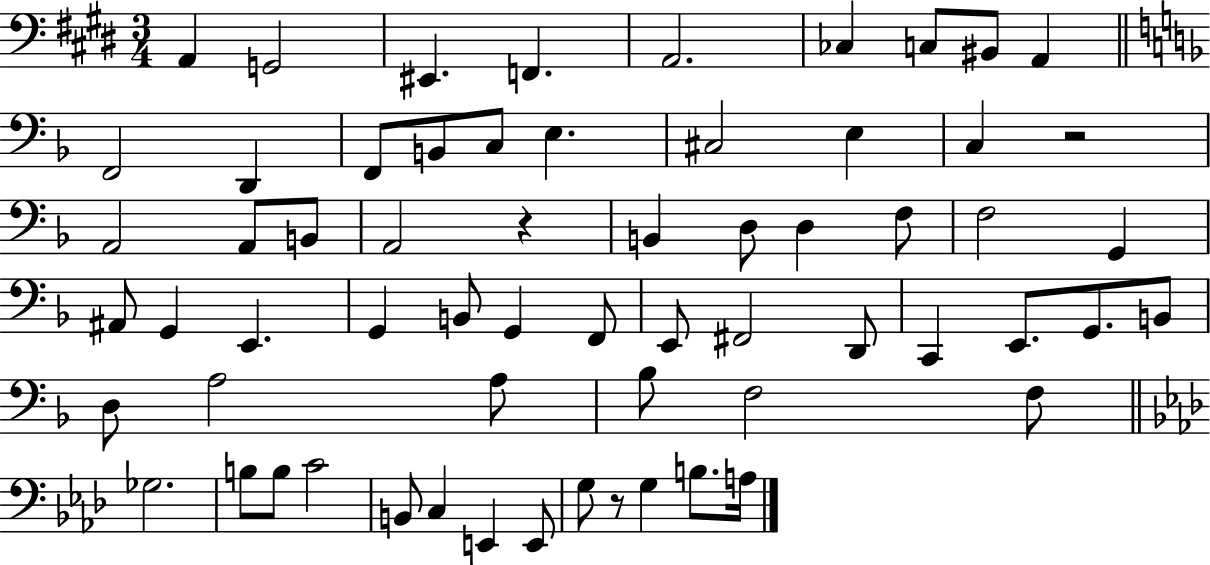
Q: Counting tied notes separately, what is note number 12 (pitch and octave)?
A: F2